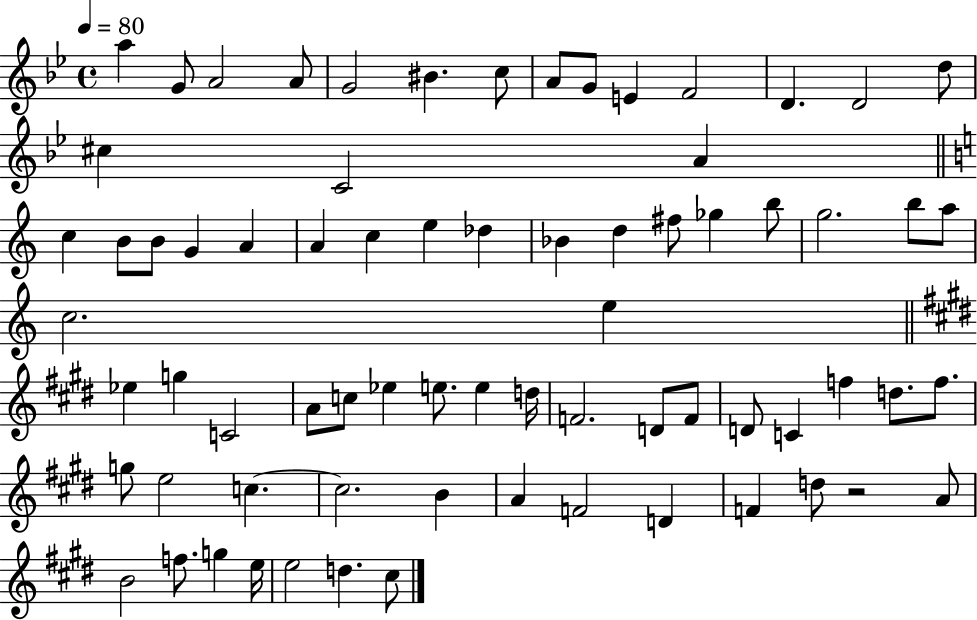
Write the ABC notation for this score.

X:1
T:
M:C
L:1/8
Q:1/4=80
K:Bb
a2 G A4 A | G4 ^B3 c | A G =E2 F4 | D3 D4 d |
^c2 =C4 A2 ||
K:Am
c2 B B G2 A2 | A2 c2 e2 _d2 | _B2 d2 ^f _g2 =b | g6 b a |
c6 e2 ||
K:E
_e2 =g2 =C4 | A =c _e2 =e3/2 =e2 =d/2 | =F6 =D =F | =D =C2 =f2 =d3/2 =f3/2 |
=g e4 =c3- | =c6 B2 | A2 =F4 =D2 | =F2 =d z4 A |
B4 =f3/2 =g2 e/2 | e4 =d3 c |]